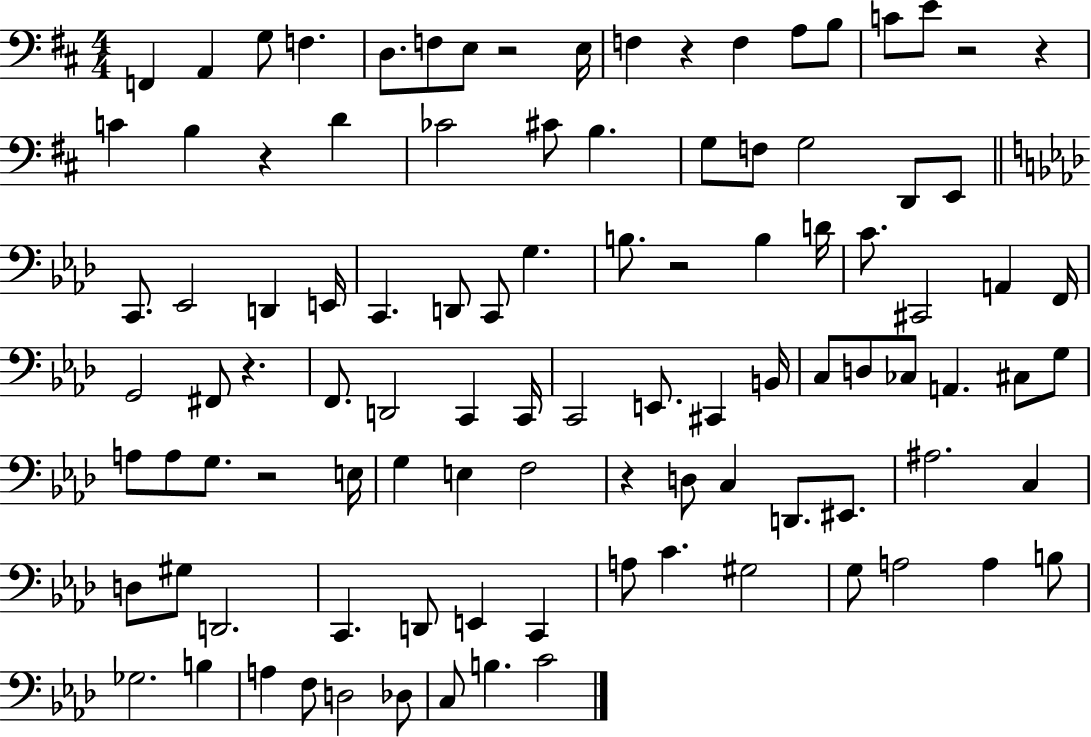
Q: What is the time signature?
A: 4/4